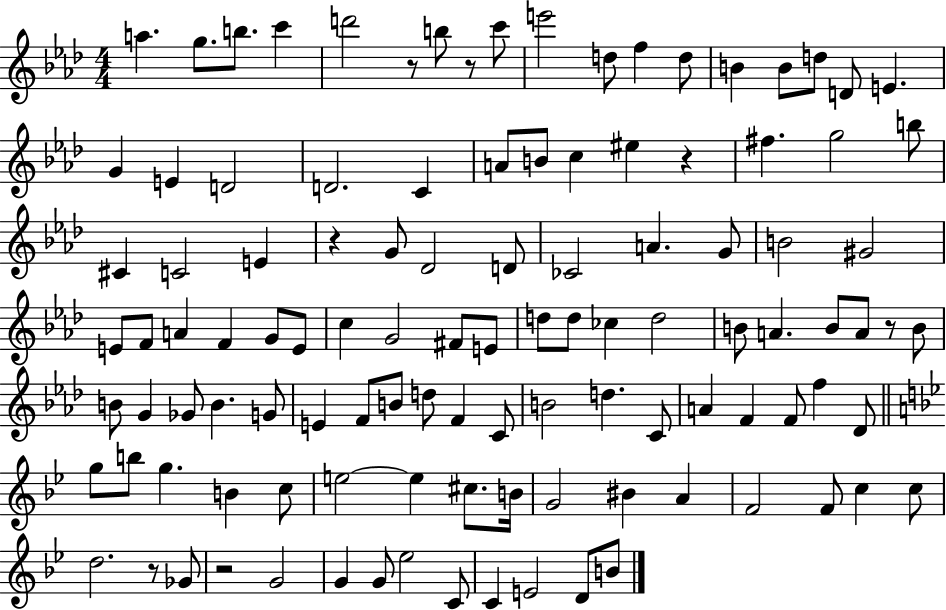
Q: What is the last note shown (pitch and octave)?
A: B4